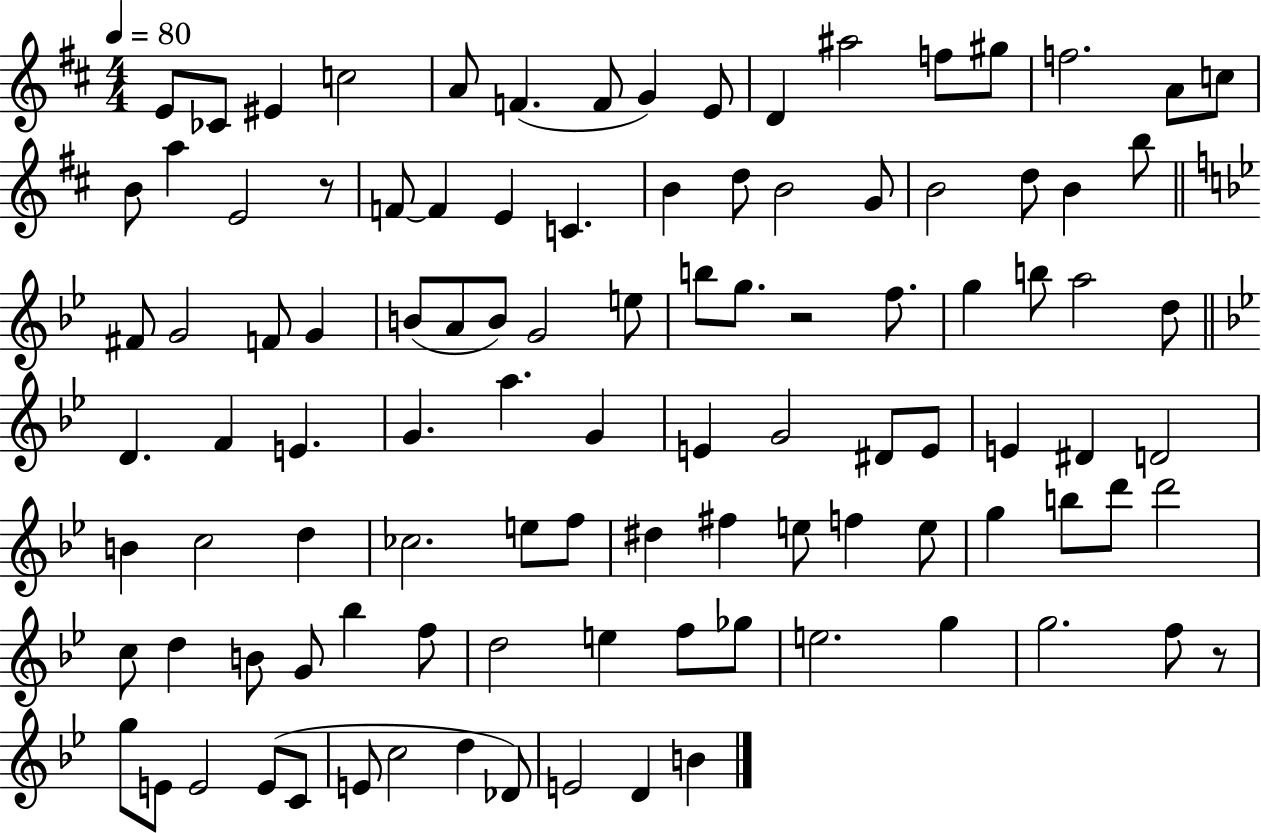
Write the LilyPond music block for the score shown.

{
  \clef treble
  \numericTimeSignature
  \time 4/4
  \key d \major
  \tempo 4 = 80
  e'8 ces'8 eis'4 c''2 | a'8 f'4.( f'8 g'4) e'8 | d'4 ais''2 f''8 gis''8 | f''2. a'8 c''8 | \break b'8 a''4 e'2 r8 | f'8~ f'4 e'4 c'4. | b'4 d''8 b'2 g'8 | b'2 d''8 b'4 b''8 | \break \bar "||" \break \key g \minor fis'8 g'2 f'8 g'4 | b'8( a'8 b'8) g'2 e''8 | b''8 g''8. r2 f''8. | g''4 b''8 a''2 d''8 | \break \bar "||" \break \key bes \major d'4. f'4 e'4. | g'4. a''4. g'4 | e'4 g'2 dis'8 e'8 | e'4 dis'4 d'2 | \break b'4 c''2 d''4 | ces''2. e''8 f''8 | dis''4 fis''4 e''8 f''4 e''8 | g''4 b''8 d'''8 d'''2 | \break c''8 d''4 b'8 g'8 bes''4 f''8 | d''2 e''4 f''8 ges''8 | e''2. g''4 | g''2. f''8 r8 | \break g''8 e'8 e'2 e'8( c'8 | e'8 c''2 d''4 des'8) | e'2 d'4 b'4 | \bar "|."
}